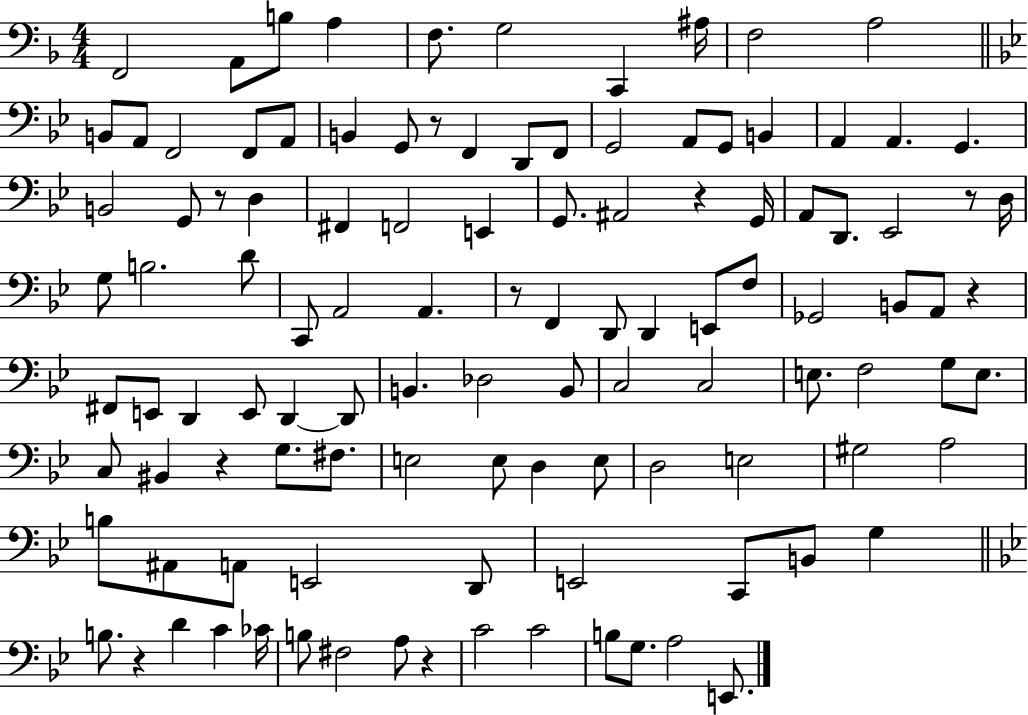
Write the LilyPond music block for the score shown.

{
  \clef bass
  \numericTimeSignature
  \time 4/4
  \key f \major
  f,2 a,8 b8 a4 | f8. g2 c,4 ais16 | f2 a2 | \bar "||" \break \key bes \major b,8 a,8 f,2 f,8 a,8 | b,4 g,8 r8 f,4 d,8 f,8 | g,2 a,8 g,8 b,4 | a,4 a,4. g,4. | \break b,2 g,8 r8 d4 | fis,4 f,2 e,4 | g,8. ais,2 r4 g,16 | a,8 d,8. ees,2 r8 d16 | \break g8 b2. d'8 | c,8 a,2 a,4. | r8 f,4 d,8 d,4 e,8 f8 | ges,2 b,8 a,8 r4 | \break fis,8 e,8 d,4 e,8 d,4~ d,8 | b,4. des2 b,8 | c2 c2 | e8. f2 g8 e8. | \break c8 bis,4 r4 g8. fis8. | e2 e8 d4 e8 | d2 e2 | gis2 a2 | \break b8 ais,8 a,8 e,2 d,8 | e,2 c,8 b,8 g4 | \bar "||" \break \key g \minor b8. r4 d'4 c'4 ces'16 | b8 fis2 a8 r4 | c'2 c'2 | b8 g8. a2 e,8. | \break \bar "|."
}